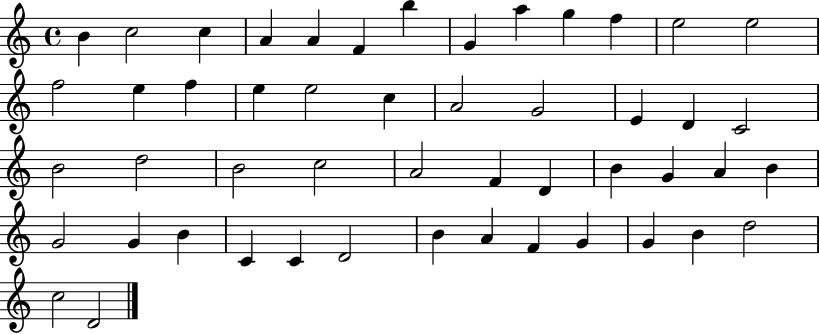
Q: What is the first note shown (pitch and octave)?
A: B4